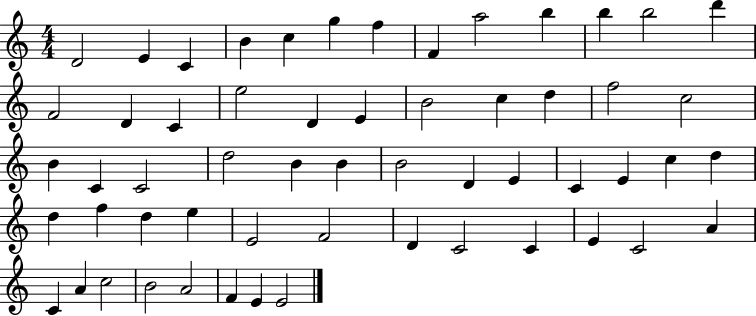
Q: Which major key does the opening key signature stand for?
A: C major